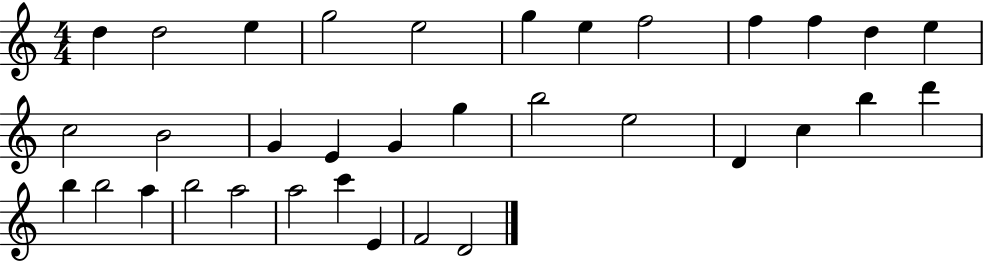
{
  \clef treble
  \numericTimeSignature
  \time 4/4
  \key c \major
  d''4 d''2 e''4 | g''2 e''2 | g''4 e''4 f''2 | f''4 f''4 d''4 e''4 | \break c''2 b'2 | g'4 e'4 g'4 g''4 | b''2 e''2 | d'4 c''4 b''4 d'''4 | \break b''4 b''2 a''4 | b''2 a''2 | a''2 c'''4 e'4 | f'2 d'2 | \break \bar "|."
}